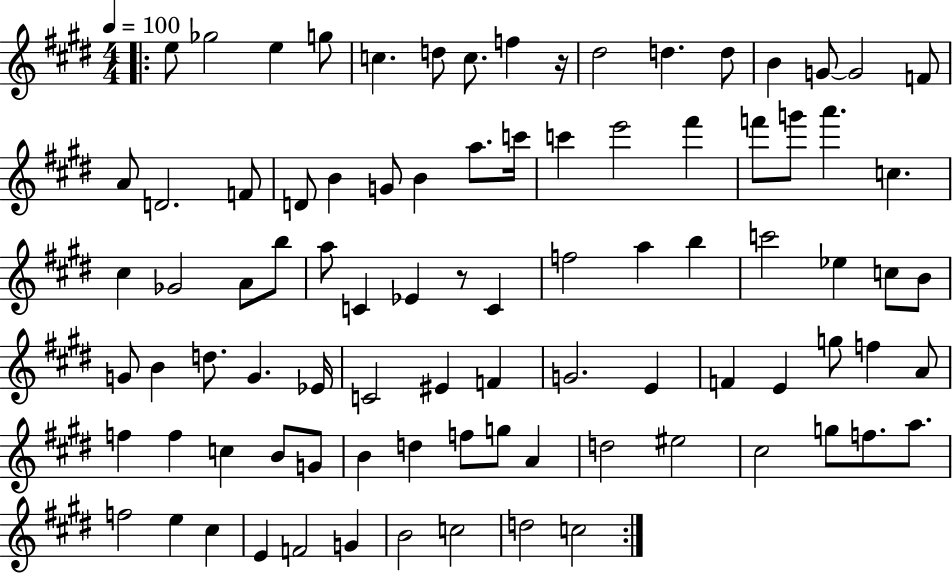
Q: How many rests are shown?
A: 2